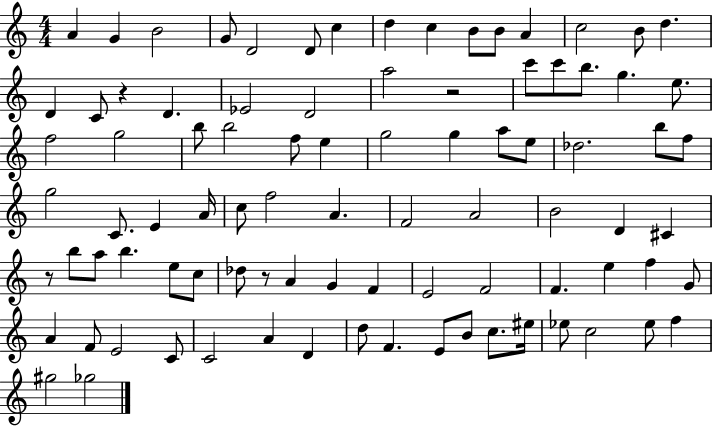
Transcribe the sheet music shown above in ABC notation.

X:1
T:
M:4/4
L:1/8
K:C
A2 G2 B4 | G D4 D c2 | d2 c2 B B A2 | c4 B d3 |
D2 C z2 D3 | _E4 D4 | a4 z4 | c' c' b3/2 g3 e3/2 |
f4 g4 | b b4 f e2 | g4 g2 a e | _d6 b f |
g4 C3/2 E2 A/2 | c f4 A3 | F4 A4 | B4 D2 ^C2 |
z b a b3 e c | _d z A2 G2 F2 | E4 F4 | F3 e2 f2 G |
A2 F E4 C | C4 A2 D2 | d F3 E B c3/2 ^e/2 | _e c4 _e f2 |
^g4 _g4 |]